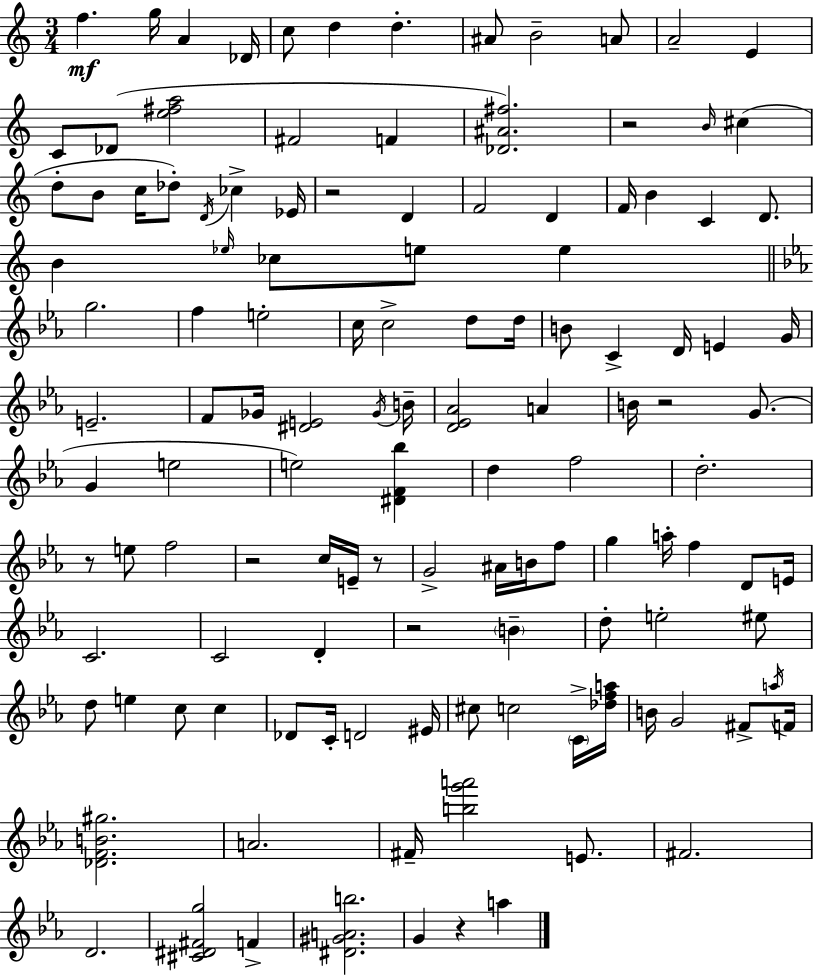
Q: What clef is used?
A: treble